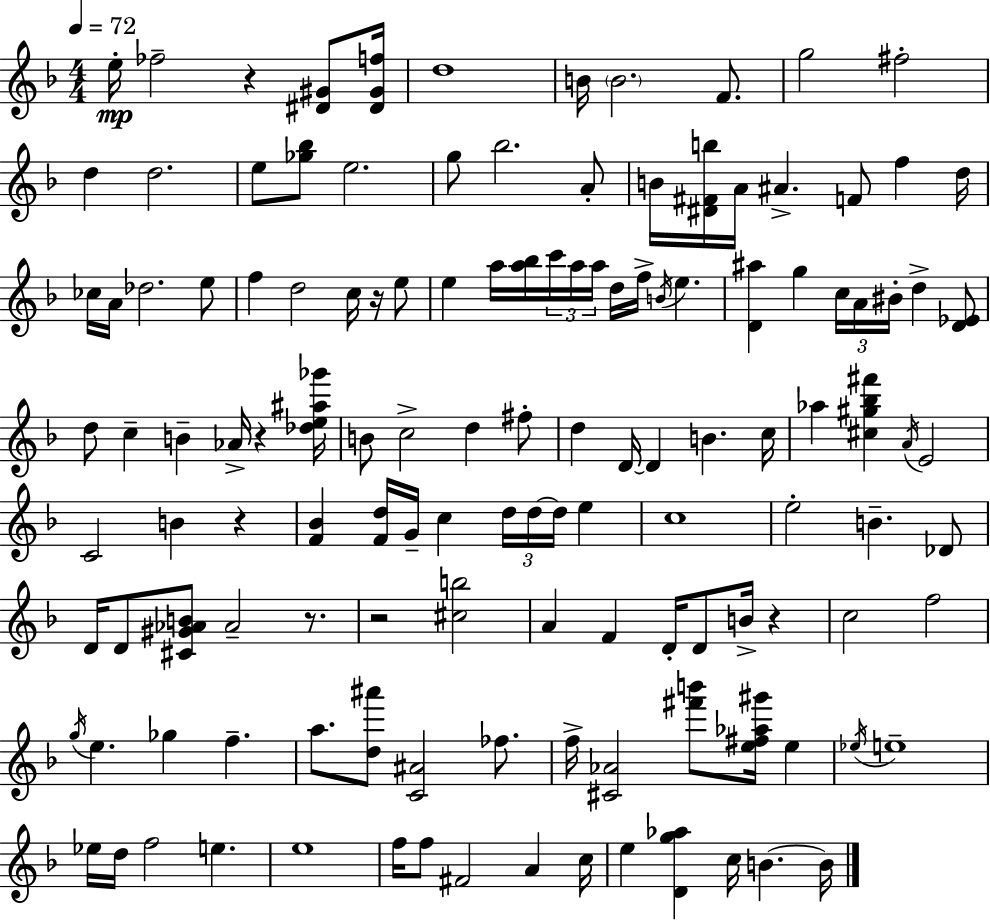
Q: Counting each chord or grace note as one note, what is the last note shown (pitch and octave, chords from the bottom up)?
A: B4